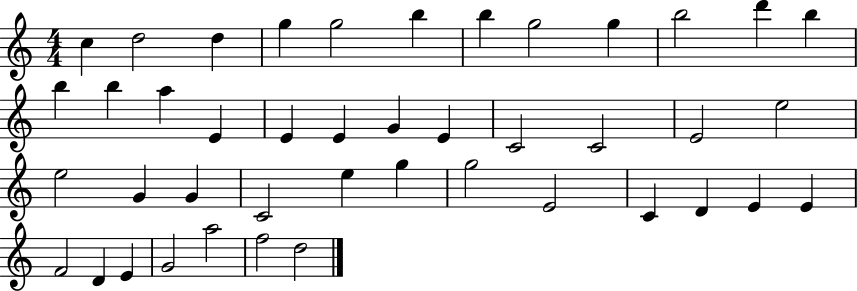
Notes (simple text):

C5/q D5/h D5/q G5/q G5/h B5/q B5/q G5/h G5/q B5/h D6/q B5/q B5/q B5/q A5/q E4/q E4/q E4/q G4/q E4/q C4/h C4/h E4/h E5/h E5/h G4/q G4/q C4/h E5/q G5/q G5/h E4/h C4/q D4/q E4/q E4/q F4/h D4/q E4/q G4/h A5/h F5/h D5/h